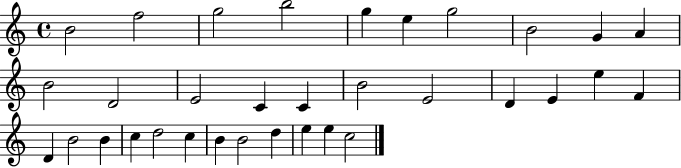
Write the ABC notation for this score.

X:1
T:
M:C
L:1/8
K:C
B4 f4 | g4 b4 | g2 e2 g4 | B4 G2 A2 |
B4 D4 | E4 C2 C2 | B4 E4 | D2 E2 e2 F2 |
D2 B4 B2 | c2 d4 c2 | B2 B4 d2 | e2 e2 c4 |]